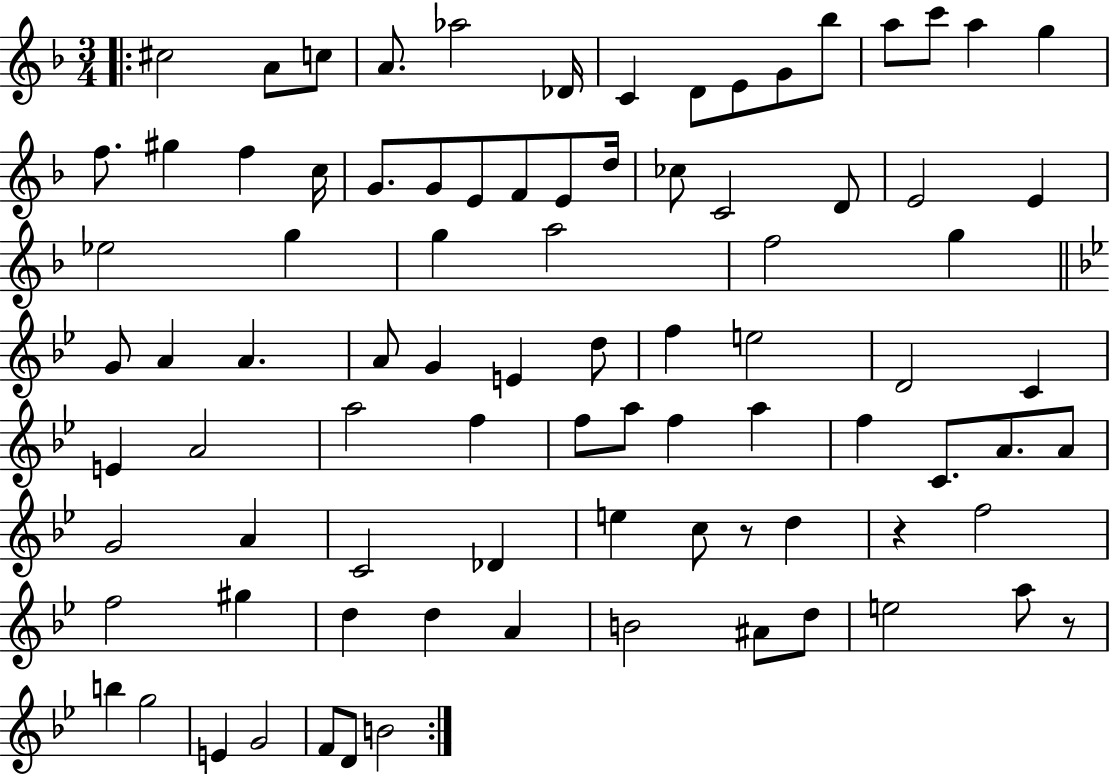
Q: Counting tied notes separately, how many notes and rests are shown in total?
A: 87